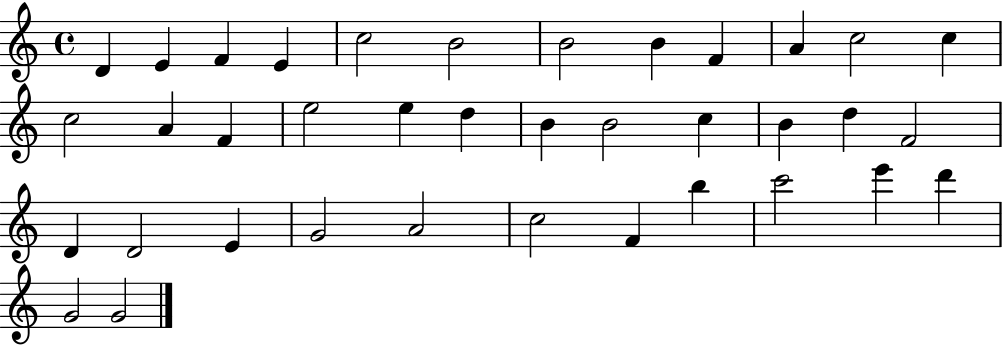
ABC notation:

X:1
T:
M:C
L:1/8
K:C
D2 E2 F2 E2 | c4 B4 | B4 B2 F2 | A2 c4 c2 |
c4 A2 F2 | e4 e2 d2 | B2 B4 c2 | B2 d2 F4 |
D2 D4 E2 | G4 A4 | c4 F2 b2 | c'4 e'2 d'2 |
G4 G4 |]